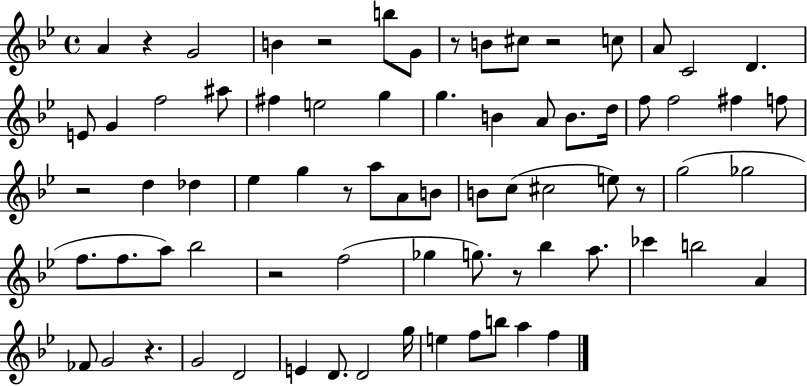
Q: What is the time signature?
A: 4/4